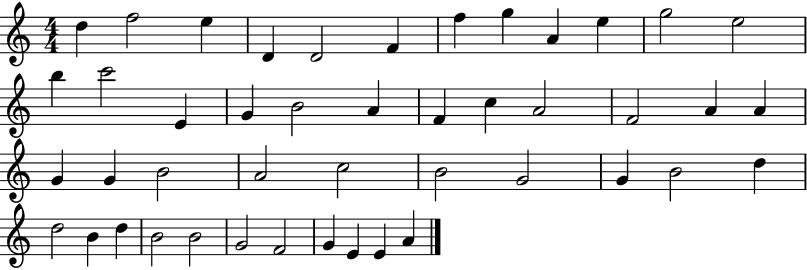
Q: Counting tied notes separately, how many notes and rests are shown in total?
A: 45